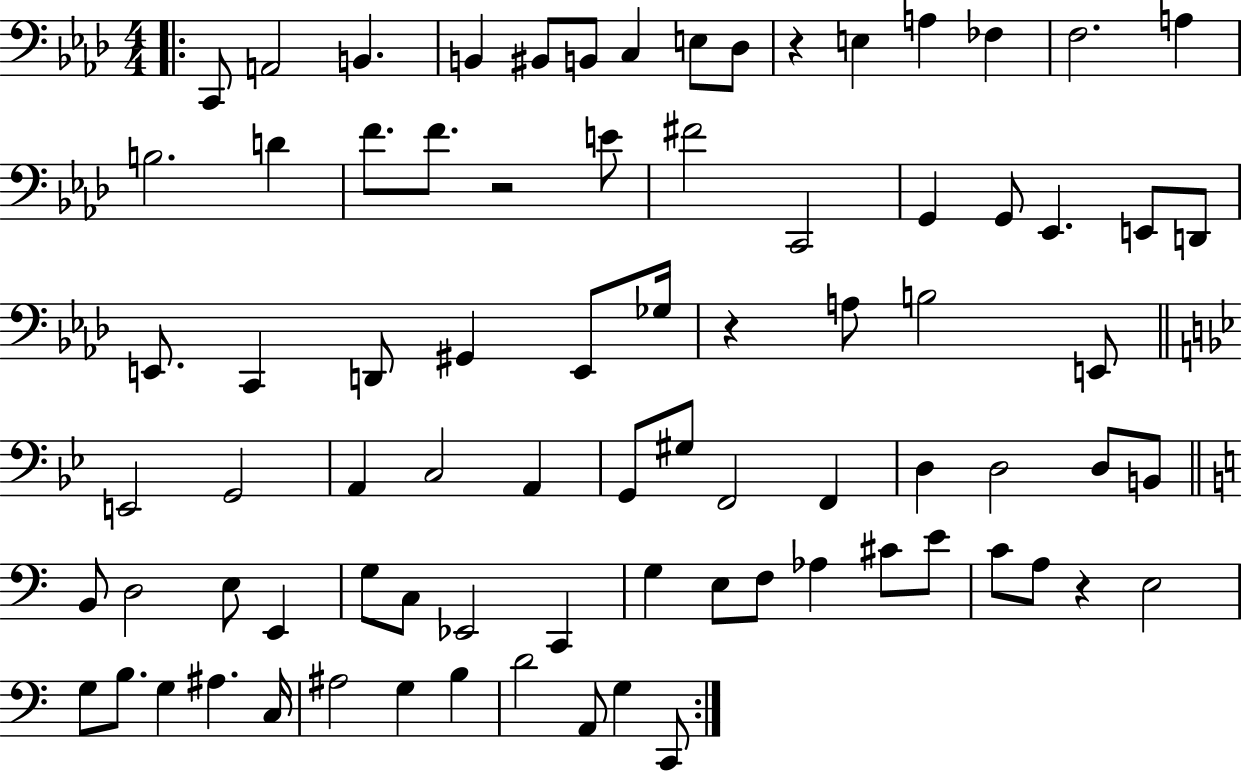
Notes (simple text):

C2/e A2/h B2/q. B2/q B#2/e B2/e C3/q E3/e Db3/e R/q E3/q A3/q Fb3/q F3/h. A3/q B3/h. D4/q F4/e. F4/e. R/h E4/e F#4/h C2/h G2/q G2/e Eb2/q. E2/e D2/e E2/e. C2/q D2/e G#2/q E2/e Gb3/s R/q A3/e B3/h E2/e E2/h G2/h A2/q C3/h A2/q G2/e G#3/e F2/h F2/q D3/q D3/h D3/e B2/e B2/e D3/h E3/e E2/q G3/e C3/e Eb2/h C2/q G3/q E3/e F3/e Ab3/q C#4/e E4/e C4/e A3/e R/q E3/h G3/e B3/e. G3/q A#3/q. C3/s A#3/h G3/q B3/q D4/h A2/e G3/q C2/e